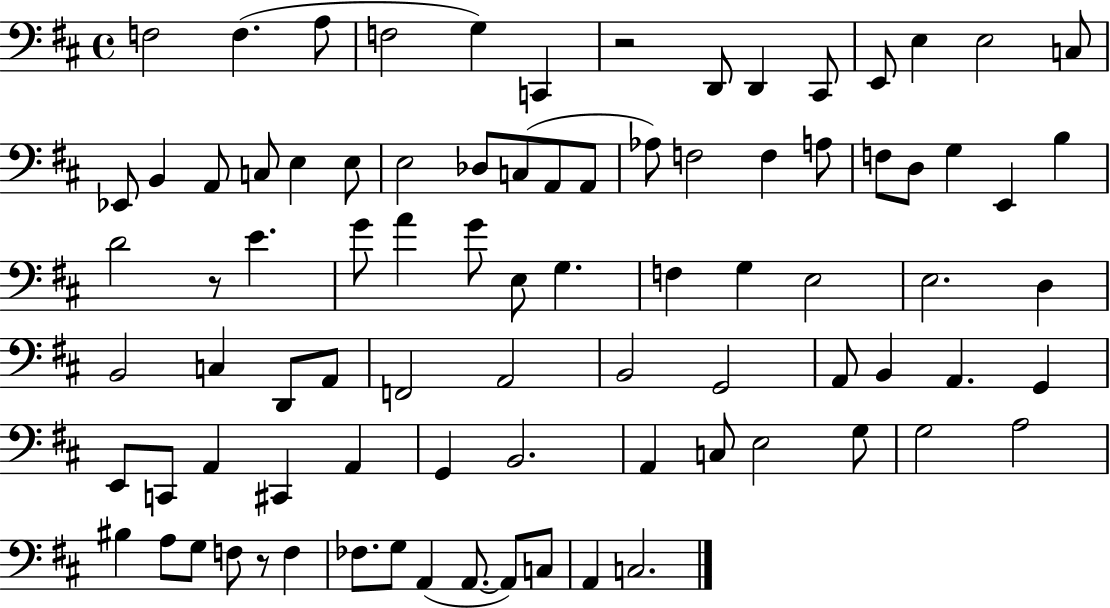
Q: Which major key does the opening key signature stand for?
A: D major